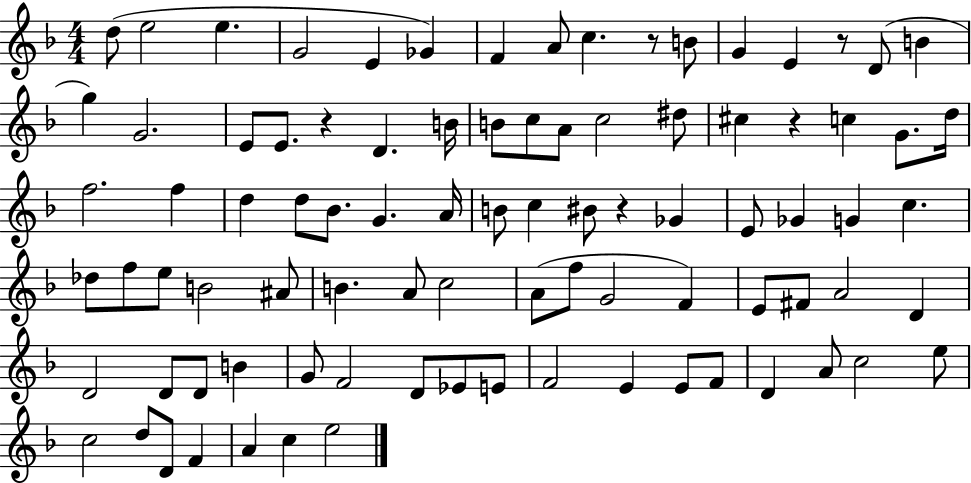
X:1
T:
M:4/4
L:1/8
K:F
(d e4 e3 | G4 E2 _G2) | F2 A c3 z =B | G2 E2 z (D =B2 |
g2) G6 | E E3/2 z2 D3 =B/2 | =B c A c4 ^d | ^c2 z2 =c2 G3/2 d/2 |
f6 f2 | d2 d B3/2 G3 A/2 | =B c2 ^B z2 _G2 | E _G2 =G2 c3 |
_d f e =B4 ^A | =B3 A c4 | (A f G4 F2) | E ^F A4 D2 |
D4 D D =B2 | G F4 D _E =E | F4 E2 E F | D2 A c4 e |
c4 d D F2 | A2 c2 e4 |]